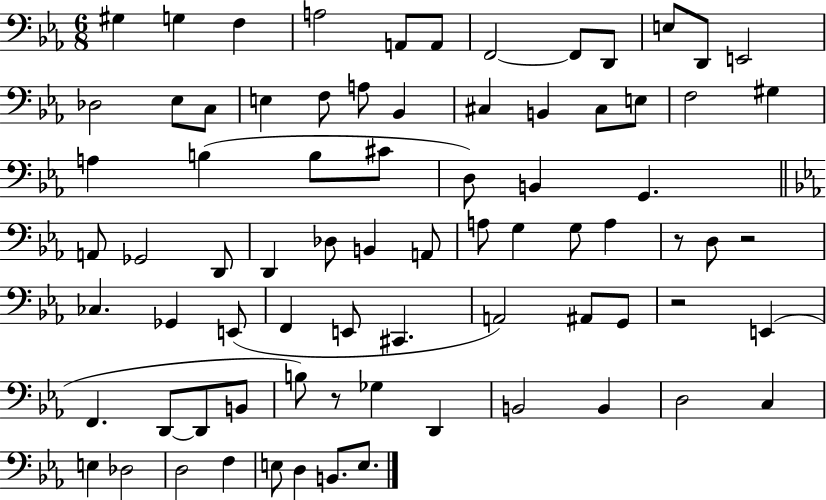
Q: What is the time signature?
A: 6/8